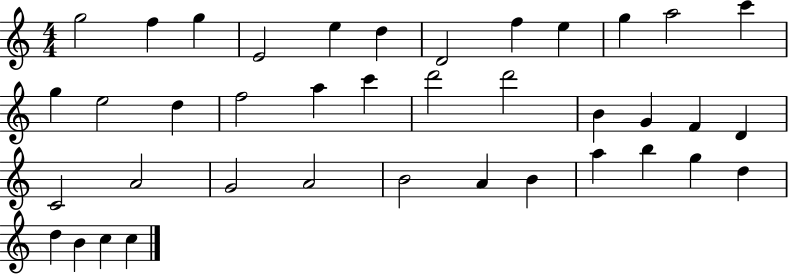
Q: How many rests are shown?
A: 0